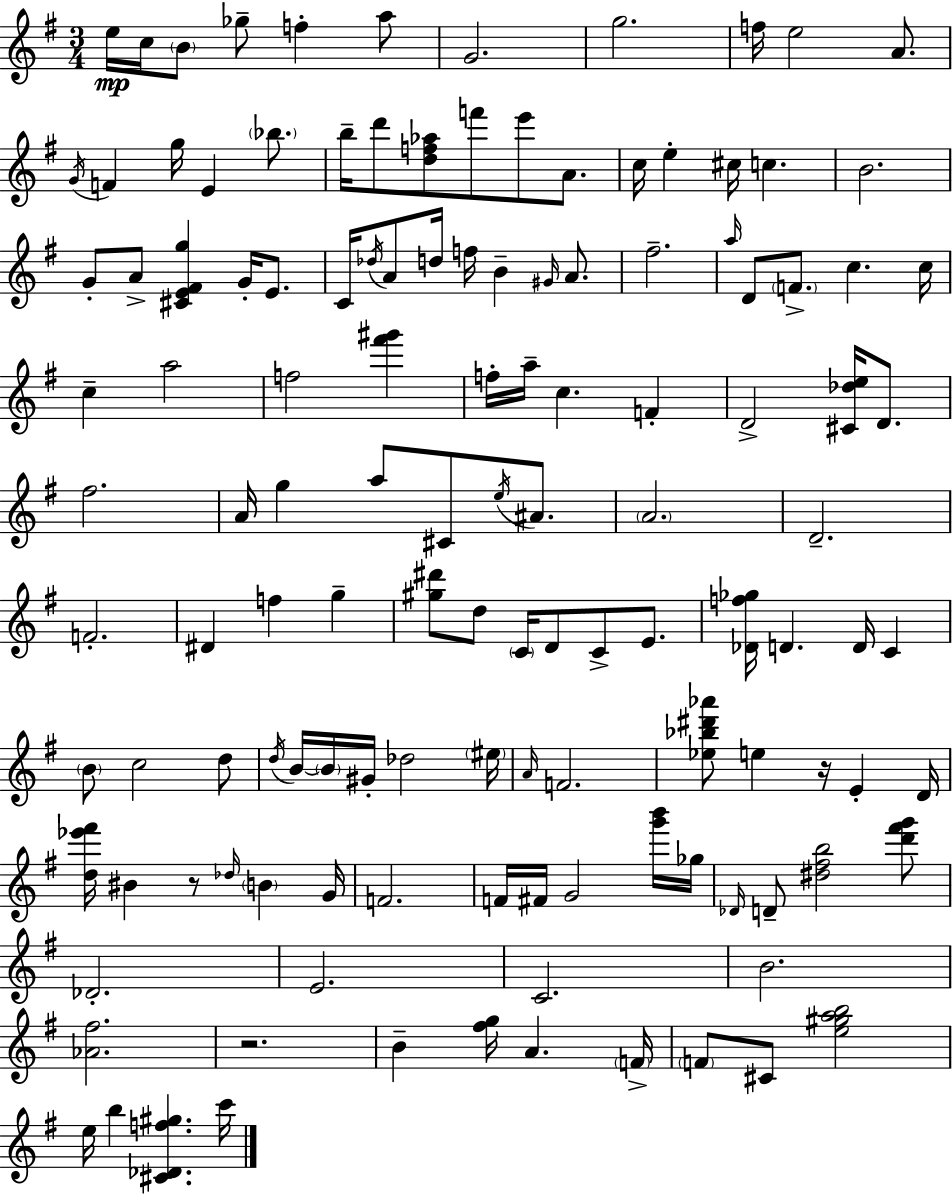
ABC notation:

X:1
T:
M:3/4
L:1/8
K:Em
!mp!e/2 c/2 B !tenuto!_g .=f2 a | G6 | g6 | =f/2 e4 A3/2 |
{/G/2} =F2 g/2 E2 _b3/2 | !tenuto!b/2 d' [d=f_a] =f' e' =A3/2 | c/2 .e2 ^c/2 =c3 | B6 |
.G !accent!A [^CEFg]2 .G/2 E3/2 | C/2 {/_d/2} A =d/2 =f/2 !tenuto!B2 {^G/2} A3/2 | !tenuto!f6 | {a/2} D !accent!=F3/2 c3 c/2 |
!tenuto!c2 a4 | =f4 [^f'^g']2 | .=f/2 !tenuto!a/2 c3 .=F2 | !accent!D4 [^C_de]/2 =D3/2 |
f6 | A/2 g2 a ^C {/e/2} ^A3/2 | A6 | !tenuto!D6 |
.=F6 | ^D2 =f2 !tenuto!g2 | [^g^d'] =d C/2 =D !accent!C E3/2 | [_D=f_g]/2 =D3 =D/2 C2 |
B c4 d | {/d/2} B/2- B/2 .^G/2 _d4 ^e/2 | {A/2} =F6 | [_e_b^d'_a'] =e2 z/2 .=E2 =D/2 |
[d_e'f']/2 ^B2 z {_d/2} =B2 G/2 | =F6 | =F/2 ^F/2 G4 [g'b']/2 _g/2 | {_D/2} !tenuto!=D [^dfb]4 [=d'f'g'] |
._D6 | E6 | C6 | B6 |
[_Af]6 | z6 | !tenuto!B2 [fg]/2 A3 !accent!=F/2 | =F ^C [e^gab]4 |
e/2 b2 [^C_D=f^g]3 =c'/2 |]